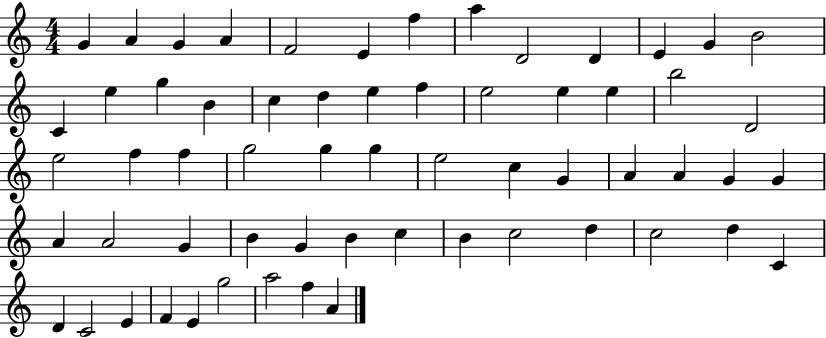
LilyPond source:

{
  \clef treble
  \numericTimeSignature
  \time 4/4
  \key c \major
  g'4 a'4 g'4 a'4 | f'2 e'4 f''4 | a''4 d'2 d'4 | e'4 g'4 b'2 | \break c'4 e''4 g''4 b'4 | c''4 d''4 e''4 f''4 | e''2 e''4 e''4 | b''2 d'2 | \break e''2 f''4 f''4 | g''2 g''4 g''4 | e''2 c''4 g'4 | a'4 a'4 g'4 g'4 | \break a'4 a'2 g'4 | b'4 g'4 b'4 c''4 | b'4 c''2 d''4 | c''2 d''4 c'4 | \break d'4 c'2 e'4 | f'4 e'4 g''2 | a''2 f''4 a'4 | \bar "|."
}